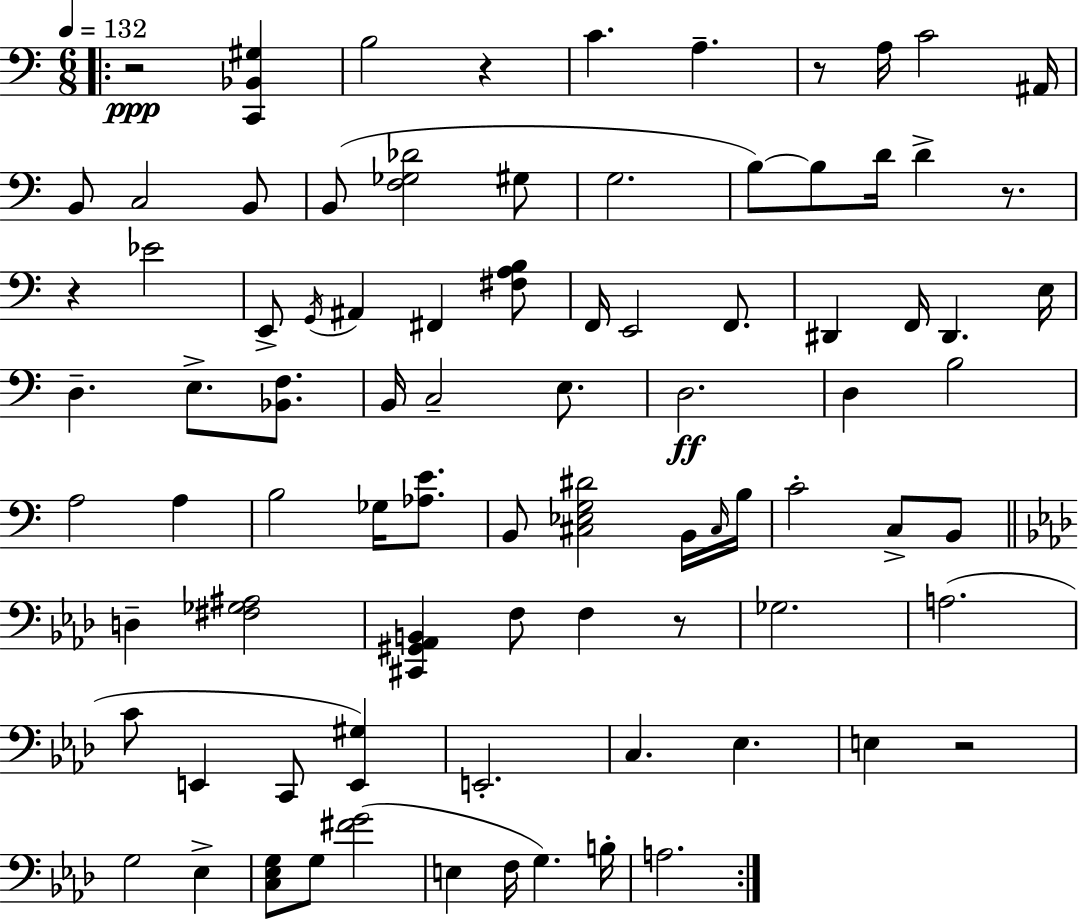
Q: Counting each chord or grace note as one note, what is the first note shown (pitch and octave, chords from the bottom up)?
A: [C2,Bb2,G#3]